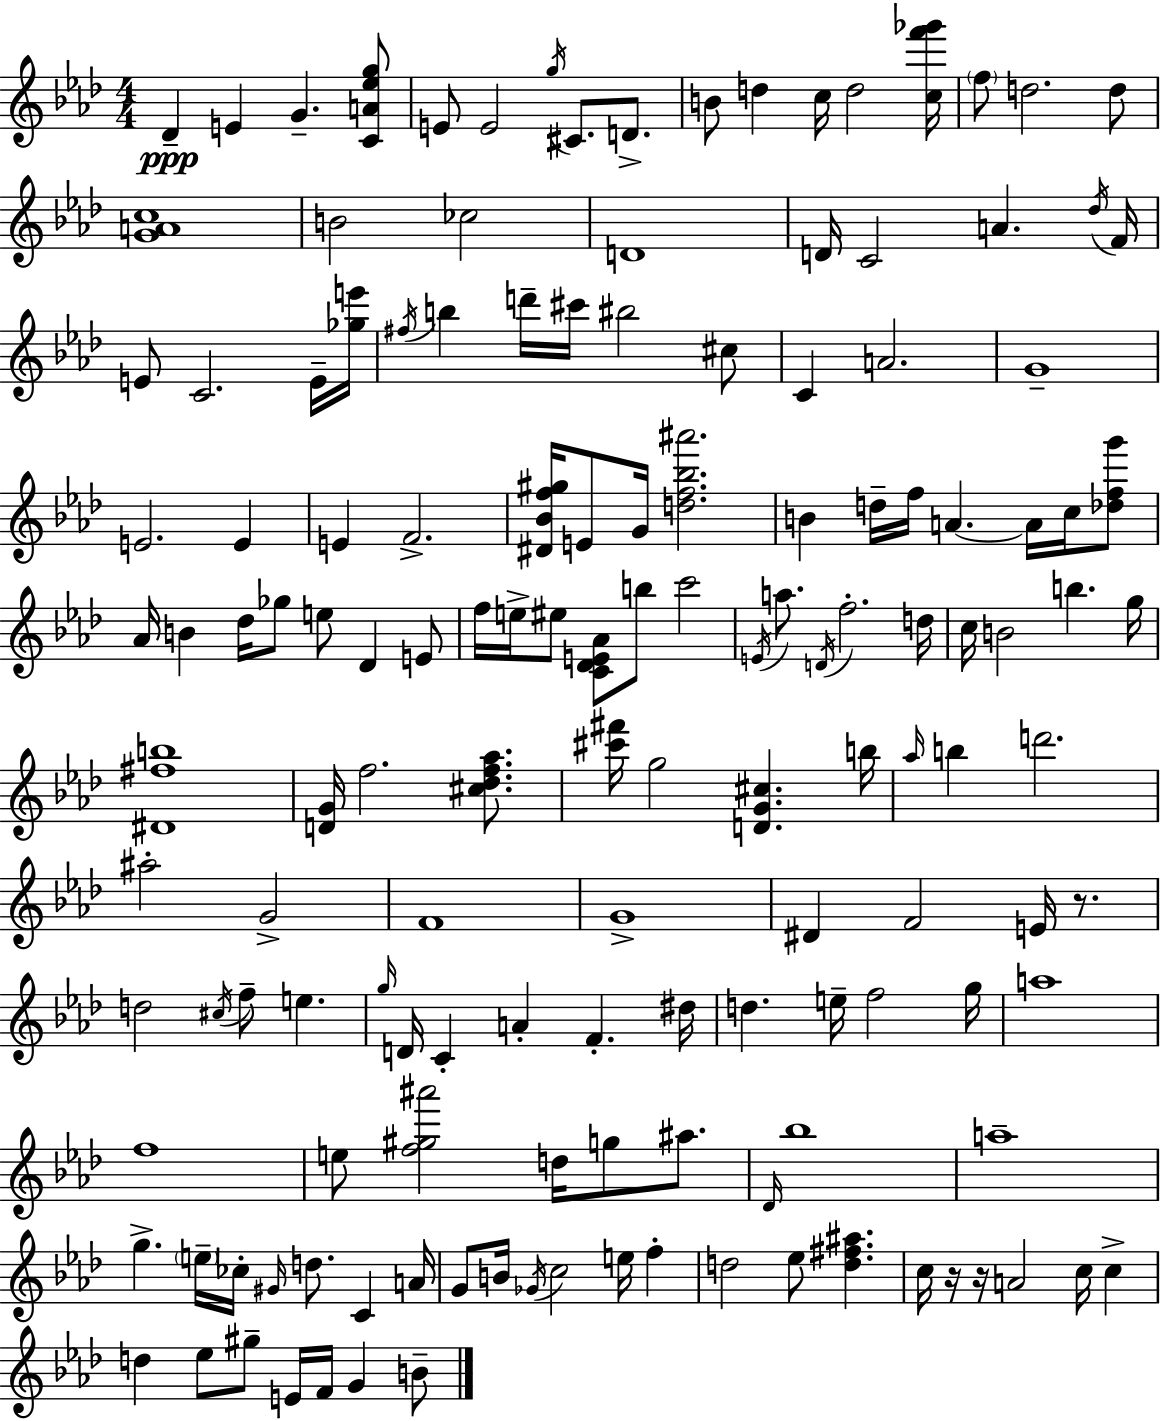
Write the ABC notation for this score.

X:1
T:
M:4/4
L:1/8
K:Fm
!ppp!!tenuto!D2 =E2 !tenuto!G3 [C=A_eg] | =E =E4 {/g/2} ^C3/2 !accent!=D3/2 | =B =d2 c/2 =d4 [cf'_g']/2 | f =d6 =d |
[G=Ac]8 | =B4 _c4 | =D8 | =D/2 C4 =A3 {/_d/2} F/2 |
=E C6 !tenuto!=E/2 [_g=e']/2 | {/^f/2} =b2 !tenuto!=d'/2 ^c'/2 ^b4 ^c | C2 =A6 | !tenuto!G8 |
=E6 =E2 | =E2 !accent!F6 | [^DBf^g]/2 =E =G/2 [=dfb^a']6 | =B2 !tenuto!=d/2 f/2 =A3- =A/2 c/2 [_dfg'] |
A/2 =B2 d/2 _g =e D2 =E | f/2 !accent!=e/2 ^e [CD=EA] =b c'4 | {/=E/2} =a3/2 {/=D/2} .f6 =d/2 | c/2 =B4 =b3 g/2 |
[^D^f=b]8 | [=DG]/2 f6 [^c_dfa]3/2 | [^c'^f']/2 g4 [=DG^c]3 =b/2 | {a/2} =b2 =d'6 |
.^a4 !accent!G4 | F8 | !accent!G8 | ^D2 F4 =E/2 z3/2 |
=d4 {/^c/2} !tenuto!f =e3 | {g/2} =D/2 .C2 .=A2 .F3 ^d/2 | =d3 !tenuto!=e/2 f4 g/2 | =a8 |
f8 | =e [f^g^a']4 =d/2 =g ^a3/2 | {D/2} b8 | !tenuto!=a8 |
!accent!g3 !tenuto!=e/2 ._c/2 {^G/2} =d3/2 =C2 =A/2 | G =B/2 {/_G/2} c4 =e/2 .f2 | =d4 e [=d^f^a]3 | c/2 z/2 z/2 =A4 c/2 !accent!c2 |
=d2 e !tenuto!^g =E/2 F/2 =G2 !tenuto!=B |]